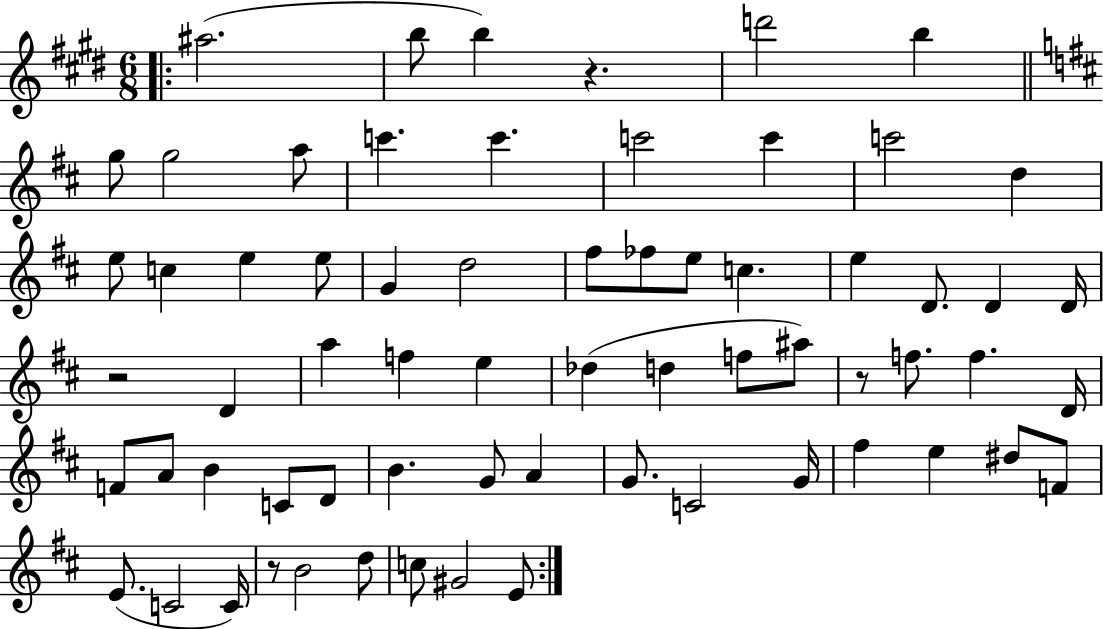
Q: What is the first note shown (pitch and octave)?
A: A#5